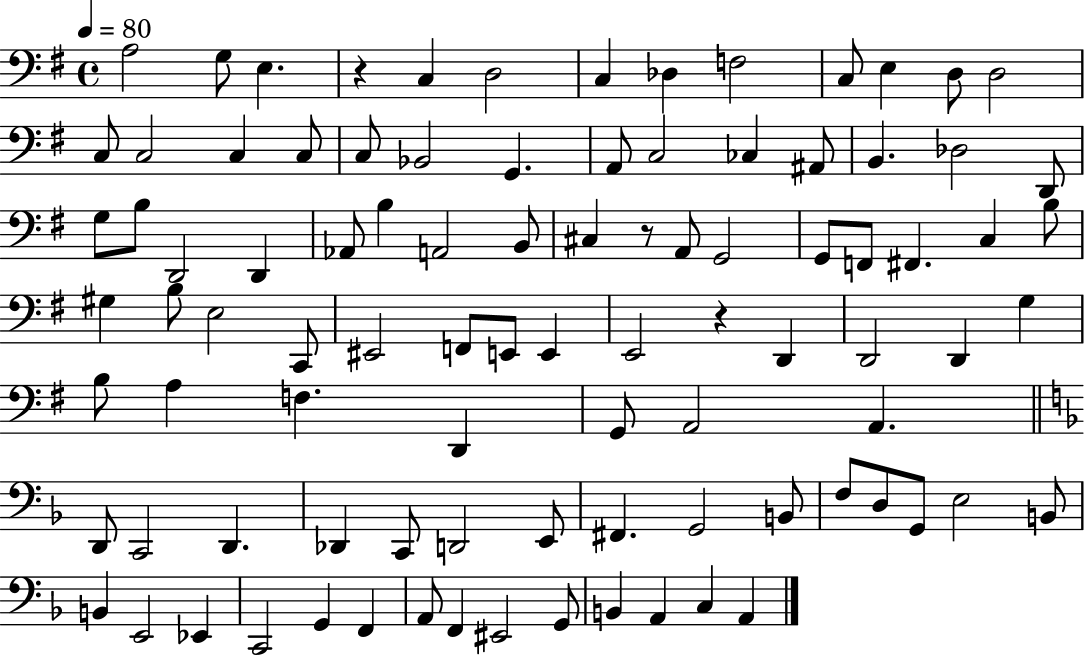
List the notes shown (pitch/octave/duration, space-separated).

A3/h G3/e E3/q. R/q C3/q D3/h C3/q Db3/q F3/h C3/e E3/q D3/e D3/h C3/e C3/h C3/q C3/e C3/e Bb2/h G2/q. A2/e C3/h Cb3/q A#2/e B2/q. Db3/h D2/e G3/e B3/e D2/h D2/q Ab2/e B3/q A2/h B2/e C#3/q R/e A2/e G2/h G2/e F2/e F#2/q. C3/q B3/e G#3/q B3/e E3/h C2/e E#2/h F2/e E2/e E2/q E2/h R/q D2/q D2/h D2/q G3/q B3/e A3/q F3/q. D2/q G2/e A2/h A2/q. D2/e C2/h D2/q. Db2/q C2/e D2/h E2/e F#2/q. G2/h B2/e F3/e D3/e G2/e E3/h B2/e B2/q E2/h Eb2/q C2/h G2/q F2/q A2/e F2/q E#2/h G2/e B2/q A2/q C3/q A2/q